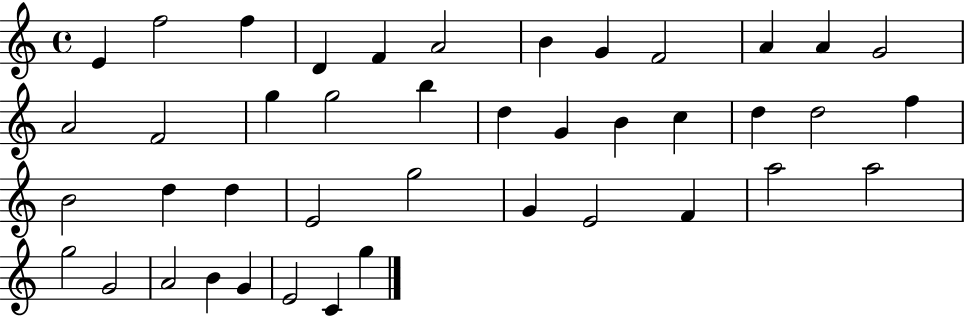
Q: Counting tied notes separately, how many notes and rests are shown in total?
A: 42